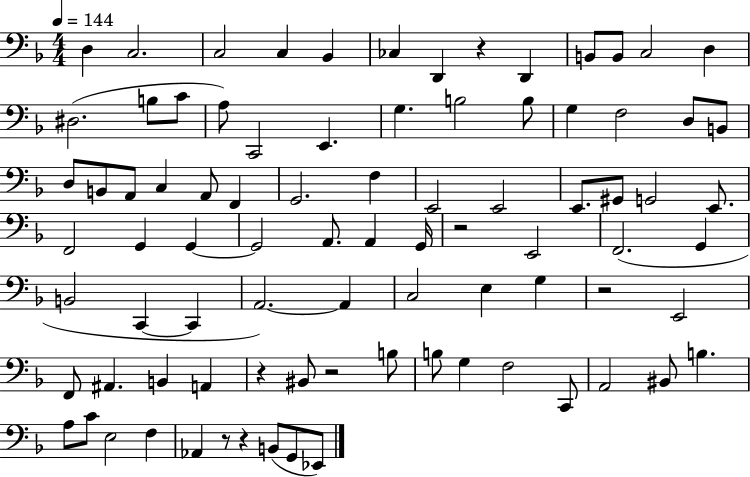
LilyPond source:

{
  \clef bass
  \numericTimeSignature
  \time 4/4
  \key f \major
  \tempo 4 = 144
  d4 c2. | c2 c4 bes,4 | ces4 d,4 r4 d,4 | b,8 b,8 c2 d4 | \break dis2.( b8 c'8 | a8) c,2 e,4. | g4. b2 b8 | g4 f2 d8 b,8 | \break d8 b,8 a,8 c4 a,8 f,4 | g,2. f4 | e,2 e,2 | e,8. gis,8 g,2 e,8. | \break f,2 g,4 g,4~ | g,2 a,8. a,4 g,16 | r2 e,2 | f,2.( g,4 | \break b,2 c,4~ c,4 | a,2.~) a,4 | c2 e4 g4 | r2 e,2 | \break f,8 ais,4. b,4 a,4 | r4 bis,8 r2 b8 | b8 g4 f2 c,8 | a,2 bis,8 b4. | \break a8 c'8 e2 f4 | aes,4 r8 r4 b,8( g,8 ees,8) | \bar "|."
}